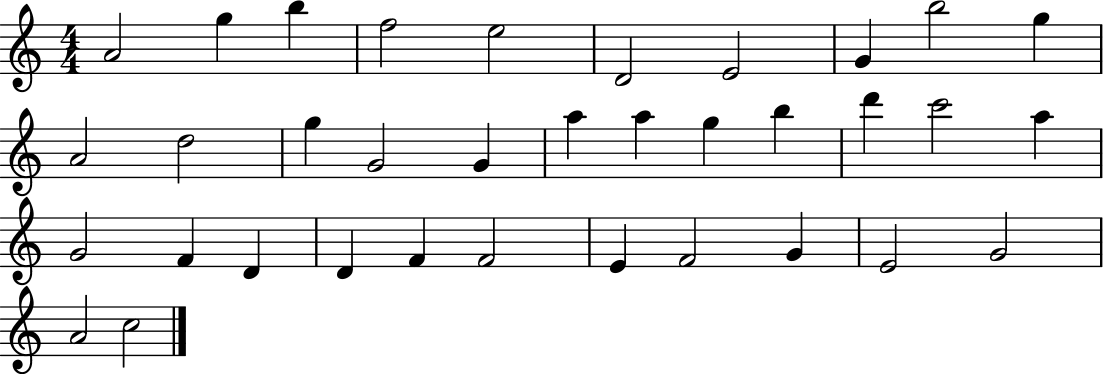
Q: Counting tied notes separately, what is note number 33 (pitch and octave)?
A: G4